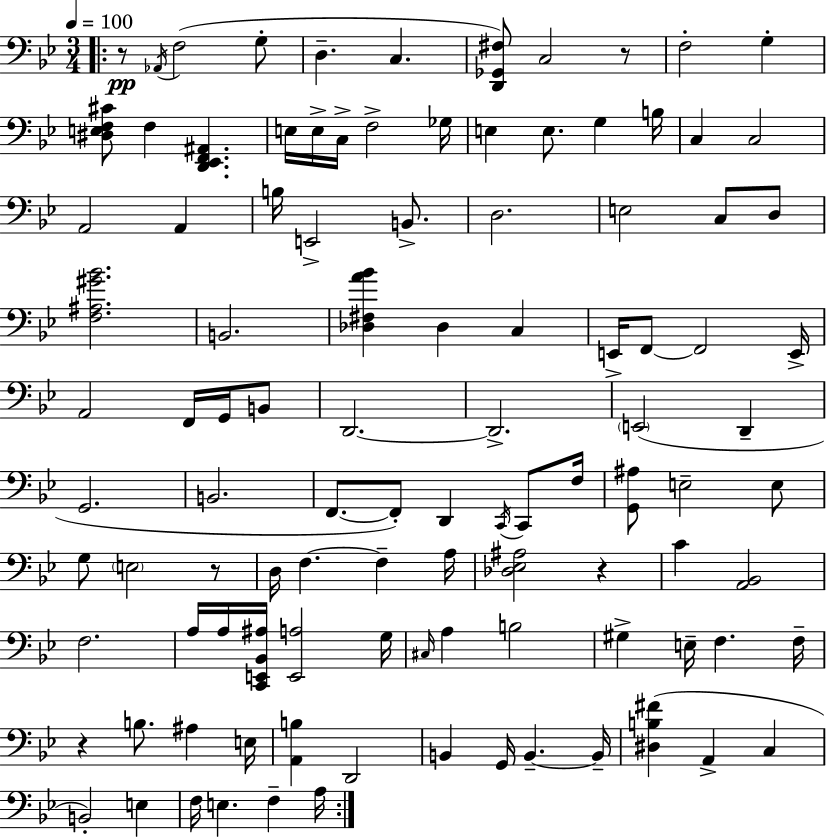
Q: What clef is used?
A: bass